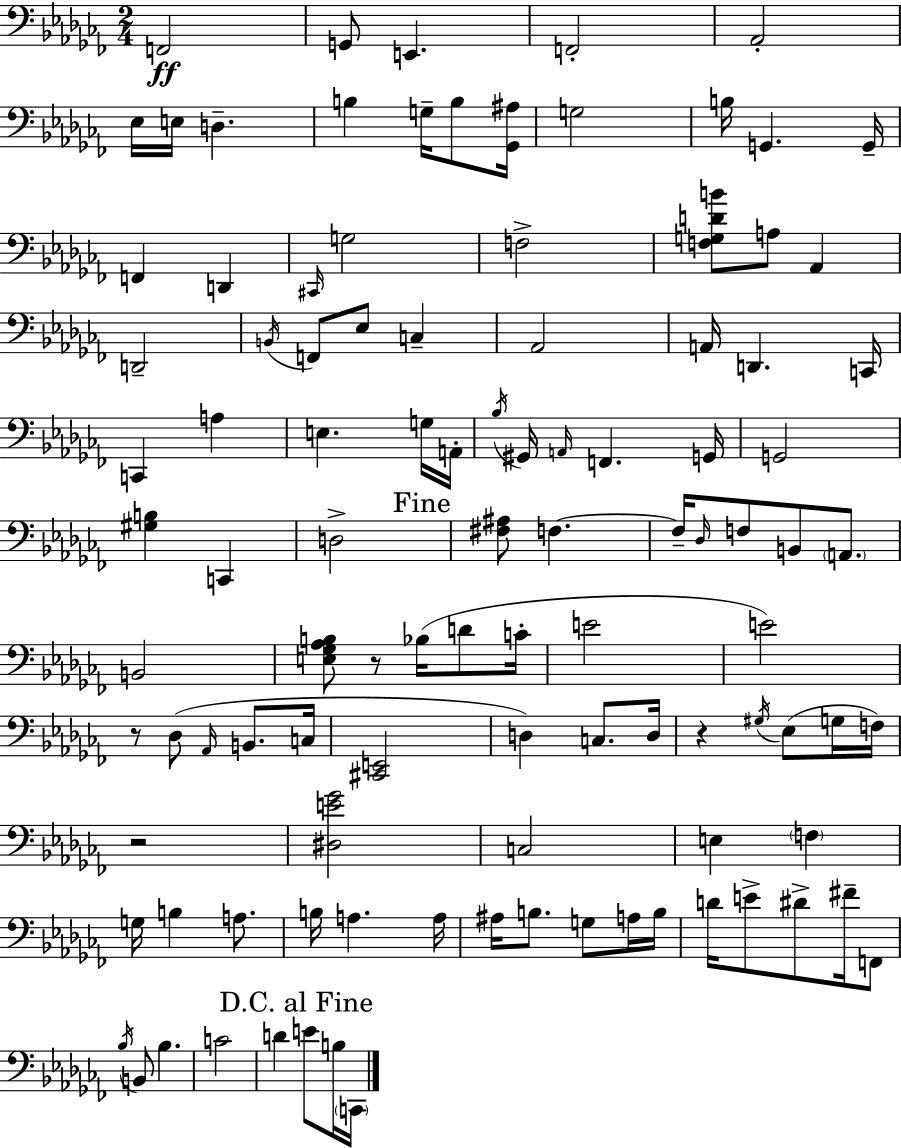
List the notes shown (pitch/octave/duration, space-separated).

F2/h G2/e E2/q. F2/h Ab2/h Eb3/s E3/s D3/q. B3/q G3/s B3/e [Gb2,A#3]/s G3/h B3/s G2/q. G2/s F2/q D2/q {C#2/s} G3/h F3/h [F3,G3,D4,B4]/e A3/e Ab2/q D2/h {B2/s} F2/e Eb3/e C3/q Ab2/h A2/s D2/q. C2/s C2/q A3/q E3/q. G3/s A2/s {Bb3/s} G#2/s {A2/s} F2/q. G2/s G2/h [G#3,B3]/q C2/q D3/h [F#3,A#3]/e F3/q. F3/s {Db3/s} F3/e B2/e A2/e. B2/h [E3,Gb3,Ab3,B3]/e R/e Bb3/s D4/e C4/s E4/h E4/h R/e Db3/e {Ab2/s} B2/e. C3/s [C#2,E2]/h D3/q C3/e. D3/s R/q {G#3/s} Eb3/e G3/s F3/s R/h [D#3,E4,Gb4]/h C3/h E3/q F3/q G3/s B3/q A3/e. B3/s A3/q. A3/s A#3/s B3/e. G3/e A3/s B3/s D4/s E4/e D#4/e F#4/s F2/e {Bb3/s} B2/e Bb3/q. C4/h D4/q E4/e B3/s C2/s